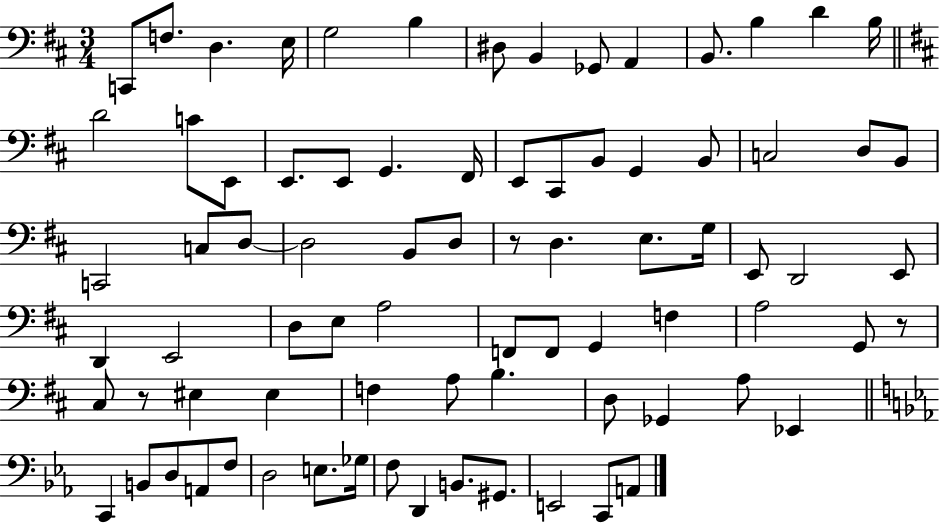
C2/e F3/e. D3/q. E3/s G3/h B3/q D#3/e B2/q Gb2/e A2/q B2/e. B3/q D4/q B3/s D4/h C4/e E2/e E2/e. E2/e G2/q. F#2/s E2/e C#2/e B2/e G2/q B2/e C3/h D3/e B2/e C2/h C3/e D3/e D3/h B2/e D3/e R/e D3/q. E3/e. G3/s E2/e D2/h E2/e D2/q E2/h D3/e E3/e A3/h F2/e F2/e G2/q F3/q A3/h G2/e R/e C#3/e R/e E#3/q E#3/q F3/q A3/e B3/q. D3/e Gb2/q A3/e Eb2/q C2/q B2/e D3/e A2/e F3/e D3/h E3/e. Gb3/s F3/e D2/q B2/e. G#2/e. E2/h C2/e A2/e